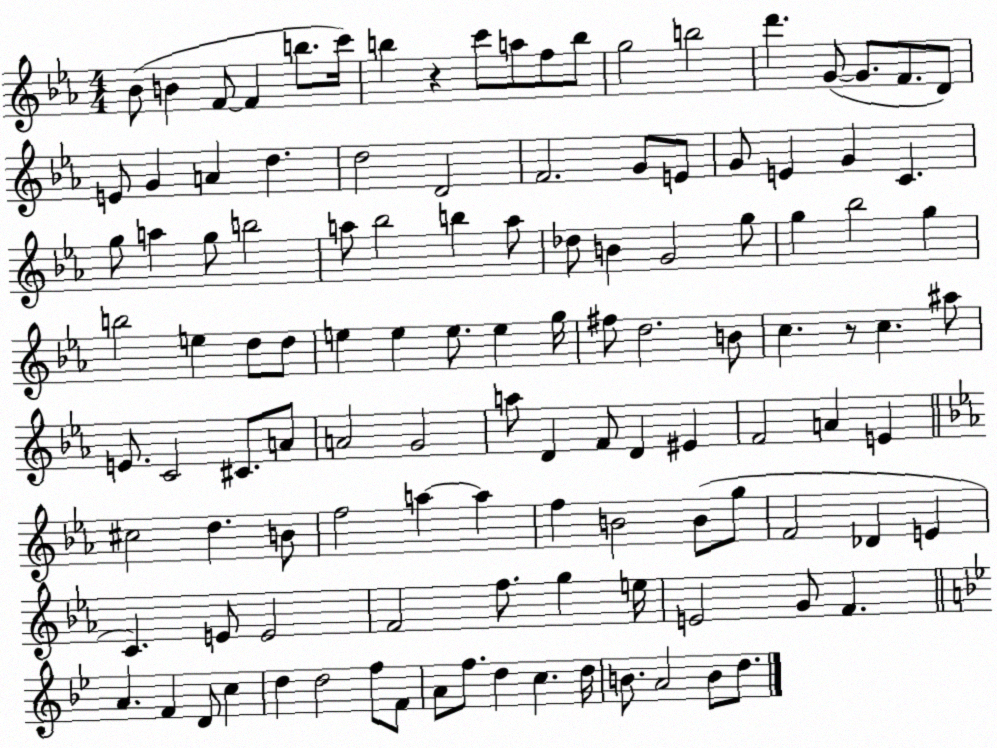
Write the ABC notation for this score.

X:1
T:
M:4/4
L:1/8
K:Eb
(B =B2 F- F2 =b3/2 c'/2) | =b2 z2 c' =a f =b | g4 =b4 | d'3 (G- G3/2 F3/2 D) |
=E G2 =A2 d3 | d4 D4 | F6 G =E | G =E2 G2 C3 |
g =a2 g =b4 | =a b4 =b2 =a | _d =B2 G4 g | g2 b4 g2 |
=b4 =e2 d d | =e2 =e2 =e3/2 =e2 g/2 | ^f d6 =B | c3 z c3 ^a |
=E3/2 C4 ^C3/2 =A | =A4 G4 | =a D2 F D2 ^E2 | F4 =A2 =E2 ||
K:Cm
^c4 d3 =B | f4 =a2- =a2 | f2 =B4 (=B g | F4 _D2 =E2 |
C3) =E =E4 | F4 f3/2 g2 =e/2 | =E4 G F3 ||
K:Bb
A3 F2 D c2 | d2 d4 f F | A f3/2 d2 c3 d/2 | =B3/2 A4 =B d3/2 |]